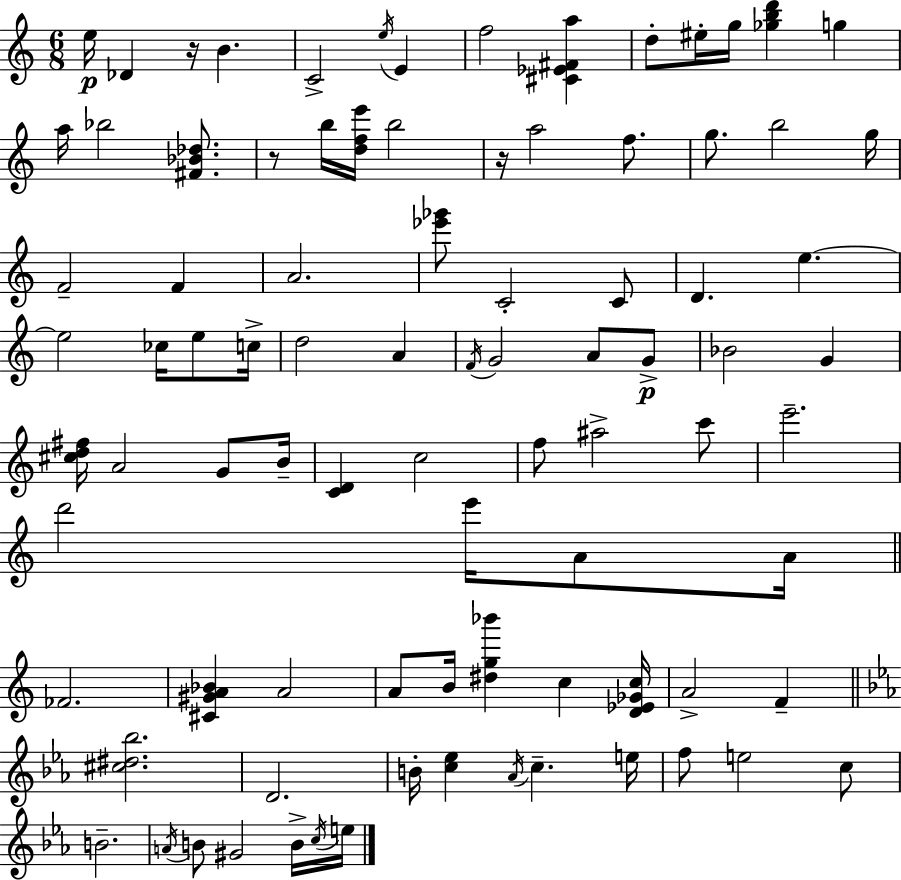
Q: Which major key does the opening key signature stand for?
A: C major